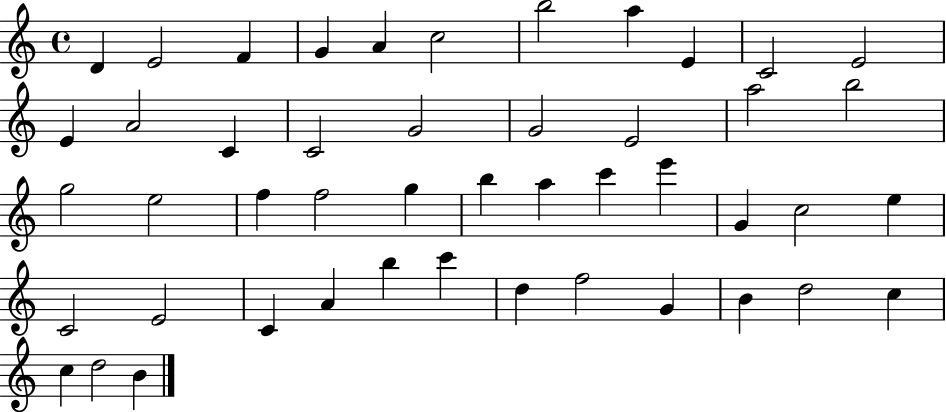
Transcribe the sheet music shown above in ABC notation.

X:1
T:
M:C
L:1/8
K:C
D2 E4 F2 | G2 A2 c4 | b4 a2 E2 | C4 E4 |
E2 A4 C2 | C4 G4 | G4 E4 | a4 b4 |
g4 e4 | f2 f4 g2 | b2 a2 c'2 e'2 | G2 c4 e2 |
C4 E4 | C2 A2 b2 c'2 | d2 f4 G2 | B2 d4 c2 |
c2 d4 B2 |]